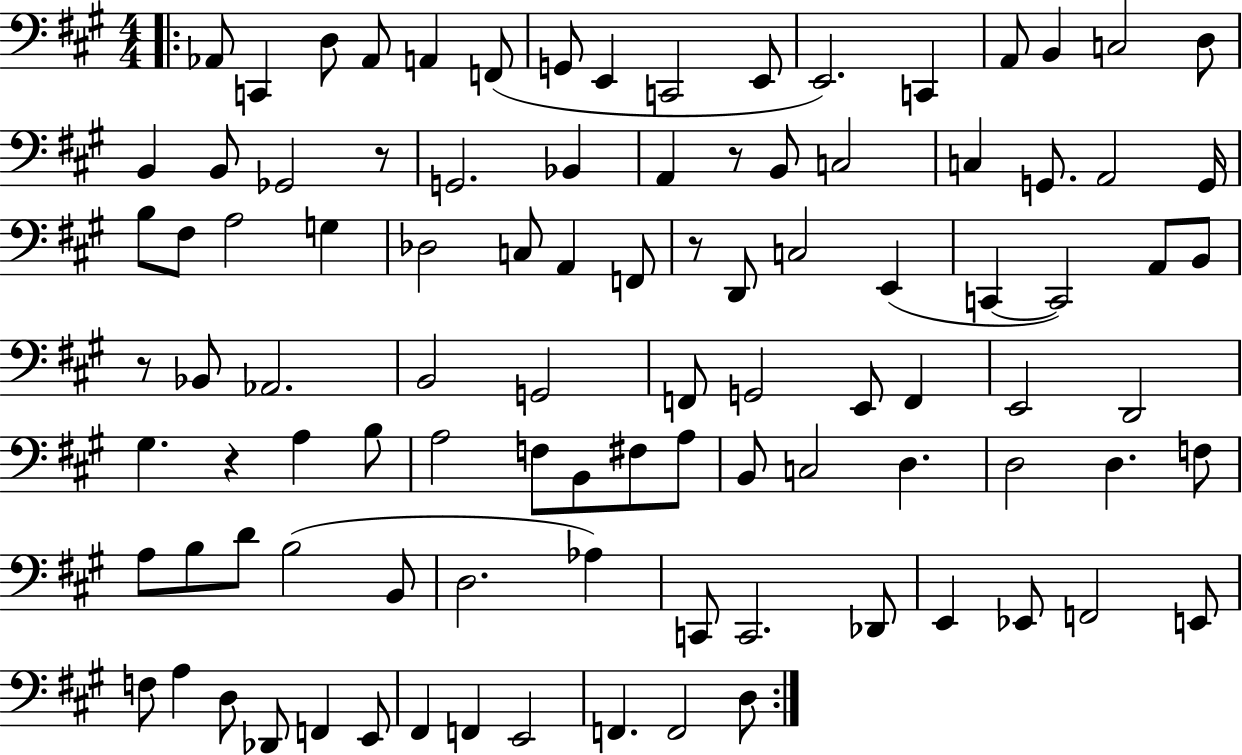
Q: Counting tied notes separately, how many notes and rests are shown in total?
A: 98